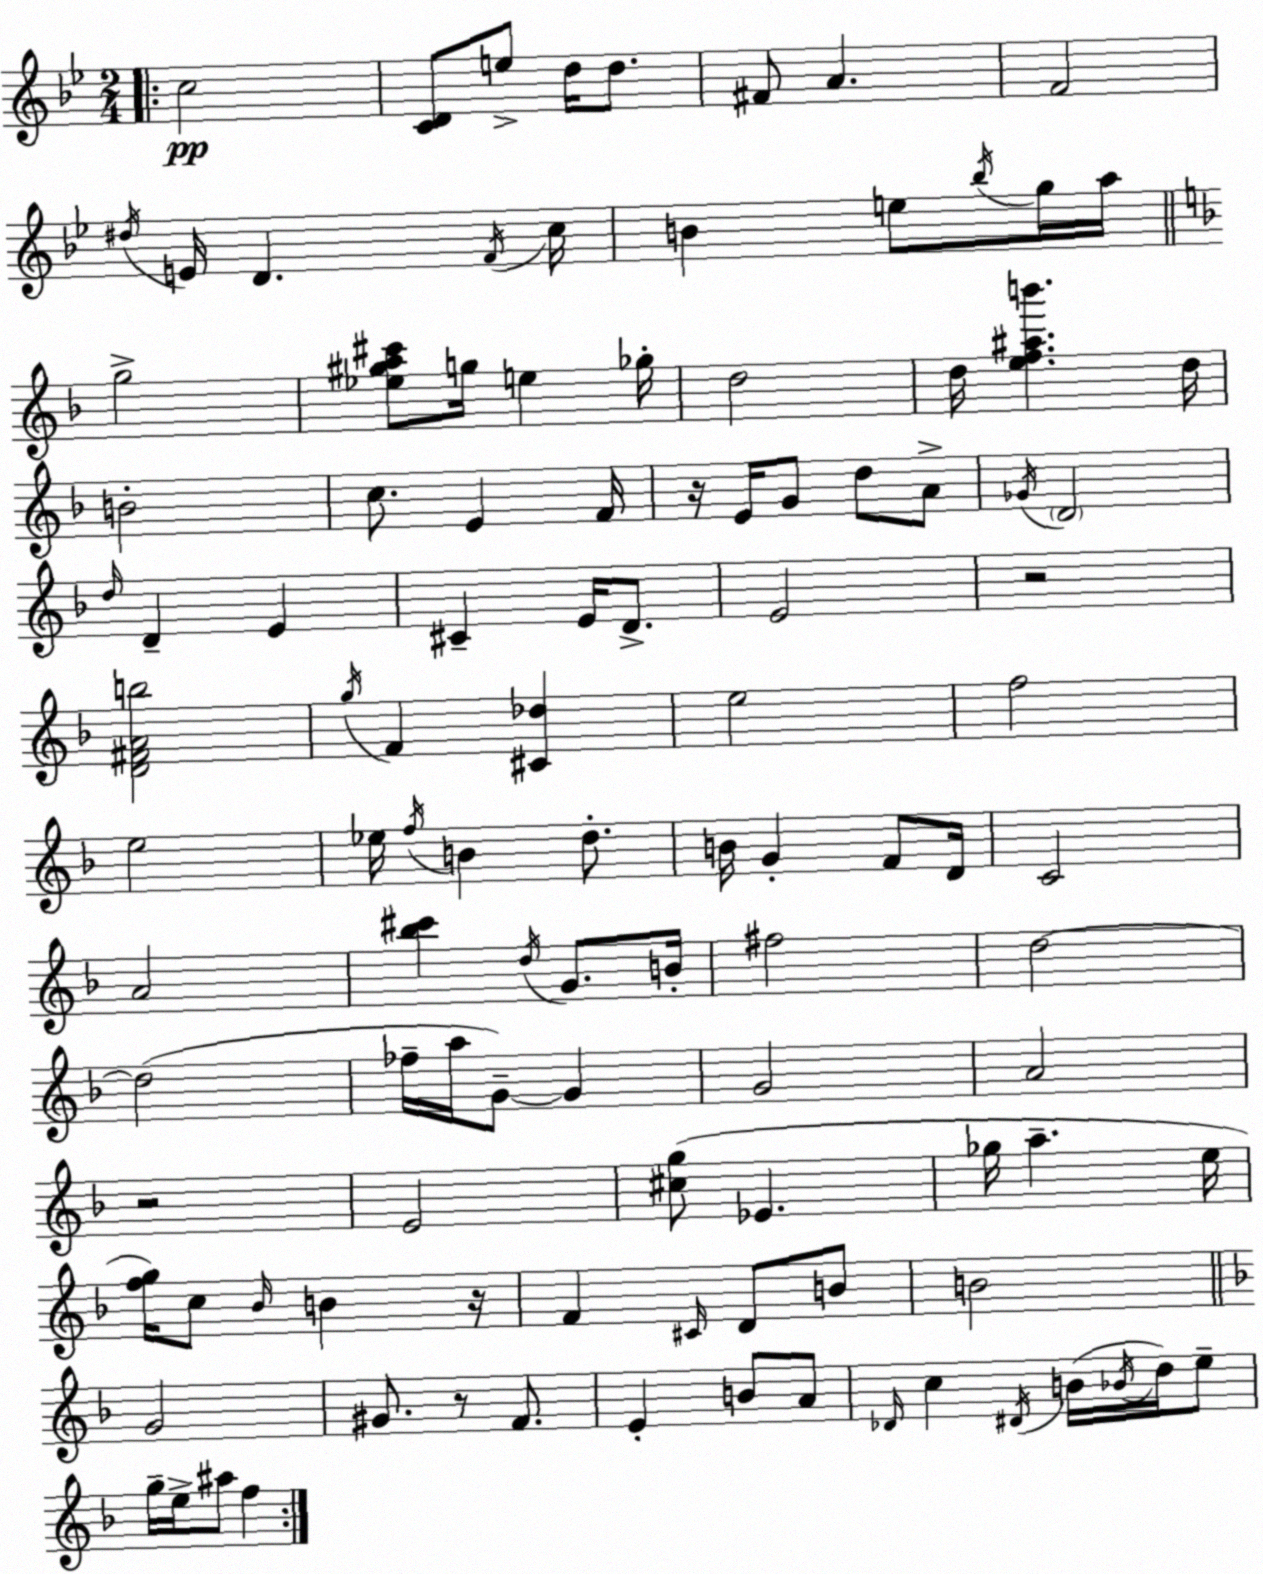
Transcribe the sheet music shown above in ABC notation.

X:1
T:
M:2/4
L:1/8
K:Bb
|: !pp!c4 | [CD] !accent!=e d/2 d3/2 | ^F A3 | F4 |
{/^d/2} =E/2 =D3 {/F/2} c/2 | =B2 =e {/_b/2} g/2 a/2 ||
K:F
!accent!g4 | [_e^ga^c'] =g/2 =e2 ._g/2 | d4 | d/2 [ef^a=b']3 d/2 |
.=B4 | c3/2 E2 F/2 | z/2 E/2 G d !accent!A | {/_G/2} D4 |
{d/2} !tenuto!D2 E2 | !tenuto!^C2 E/2 !accent!D3/2 | E4 | z4 |
[D^FA=b]4 | {/g/2} F2 [^C_d]2 | e4 | f4 |
e4 | _e/2 {/f/2} =B2 .d3/2 | =B/2 .G2 F D/2 | C4 |
A4 | [b^c']2 {/d/2} G3/2 .=B/2 | ^f4 | d4- |
(d4 | !tenuto!_f/2 a/2 !tenuto!G-) G2 | G4 | A4 |
z4 | E4 | ([^cg] _E3 | _g/2 !tenuto!a3 e/2 |
[fg]/2) c {B/2} =B2 z/2 | F2 {^C/2} D =B | =B4 ||
K:F
G4 | ^G3/2 z F3/2 | .E2 =B A | {_D/2} c2 {/^D/2} (=B/2 {/_B/2} =d/2) !tenuto!e |
!tenuto!g/2 !accent!e/2 ^a f2 :|